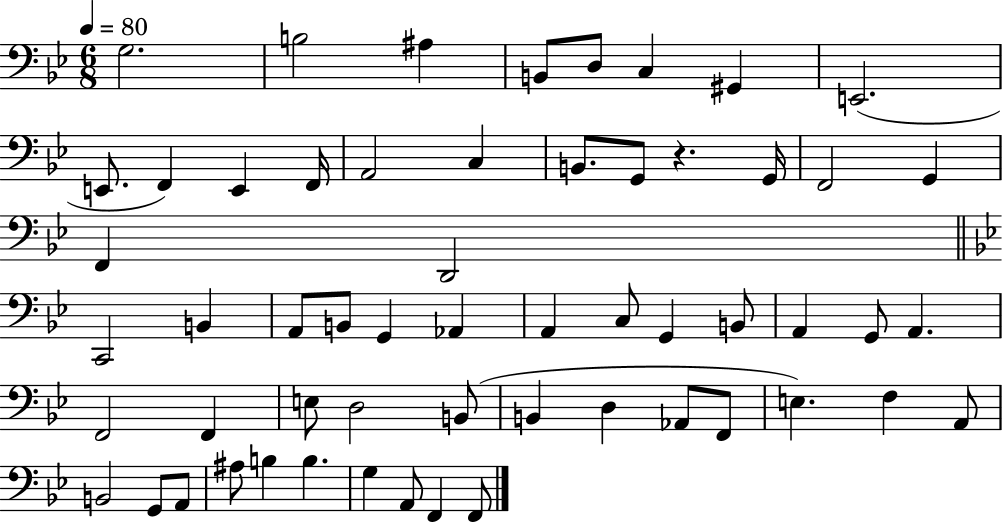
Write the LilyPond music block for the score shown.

{
  \clef bass
  \numericTimeSignature
  \time 6/8
  \key bes \major
  \tempo 4 = 80
  g2. | b2 ais4 | b,8 d8 c4 gis,4 | e,2.( | \break e,8. f,4) e,4 f,16 | a,2 c4 | b,8. g,8 r4. g,16 | f,2 g,4 | \break f,4 d,2 | \bar "||" \break \key bes \major c,2 b,4 | a,8 b,8 g,4 aes,4 | a,4 c8 g,4 b,8 | a,4 g,8 a,4. | \break f,2 f,4 | e8 d2 b,8( | b,4 d4 aes,8 f,8 | e4.) f4 a,8 | \break b,2 g,8 a,8 | ais8 b4 b4. | g4 a,8 f,4 f,8 | \bar "|."
}